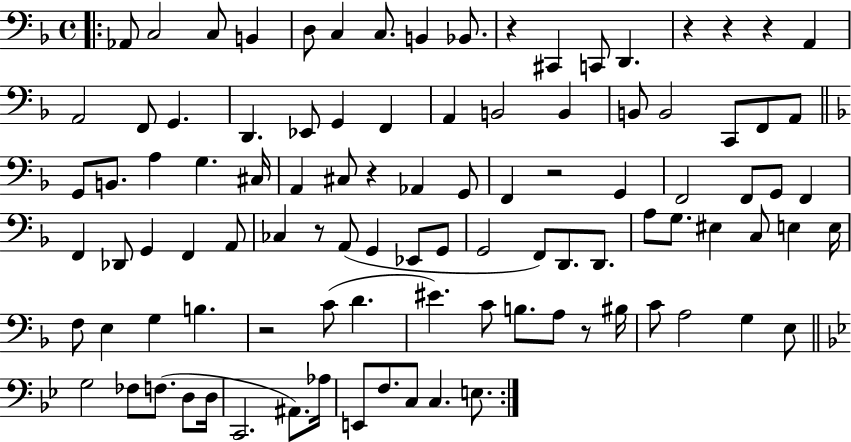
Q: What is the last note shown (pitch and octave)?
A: E3